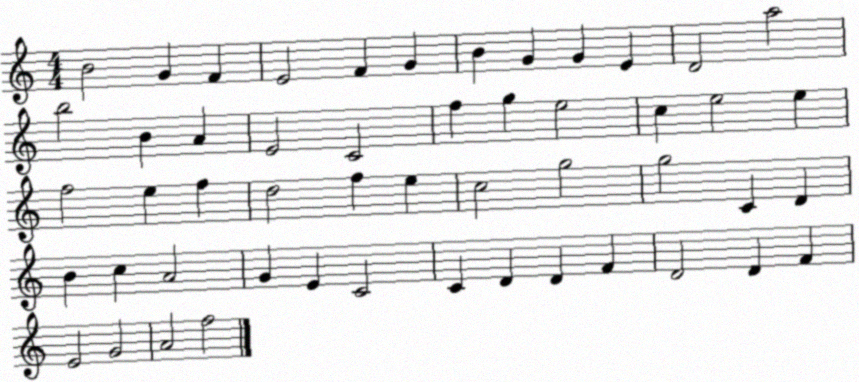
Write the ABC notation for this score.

X:1
T:
M:4/4
L:1/8
K:C
B4 G2 F2 | E4 F2 G2 | B2 G2 G2 E2 | D4 a4 |
b4 B2 A2 | E4 C4 | f2 g2 e4 | c2 e4 e2 |
f4 e2 f2 | d4 f2 e2 | c4 g4 | g4 C2 D2 |
B2 c2 A4 | G2 E2 C4 | C2 D2 D2 F2 | D4 D2 F2 |
E4 G4 | A4 f4 |]